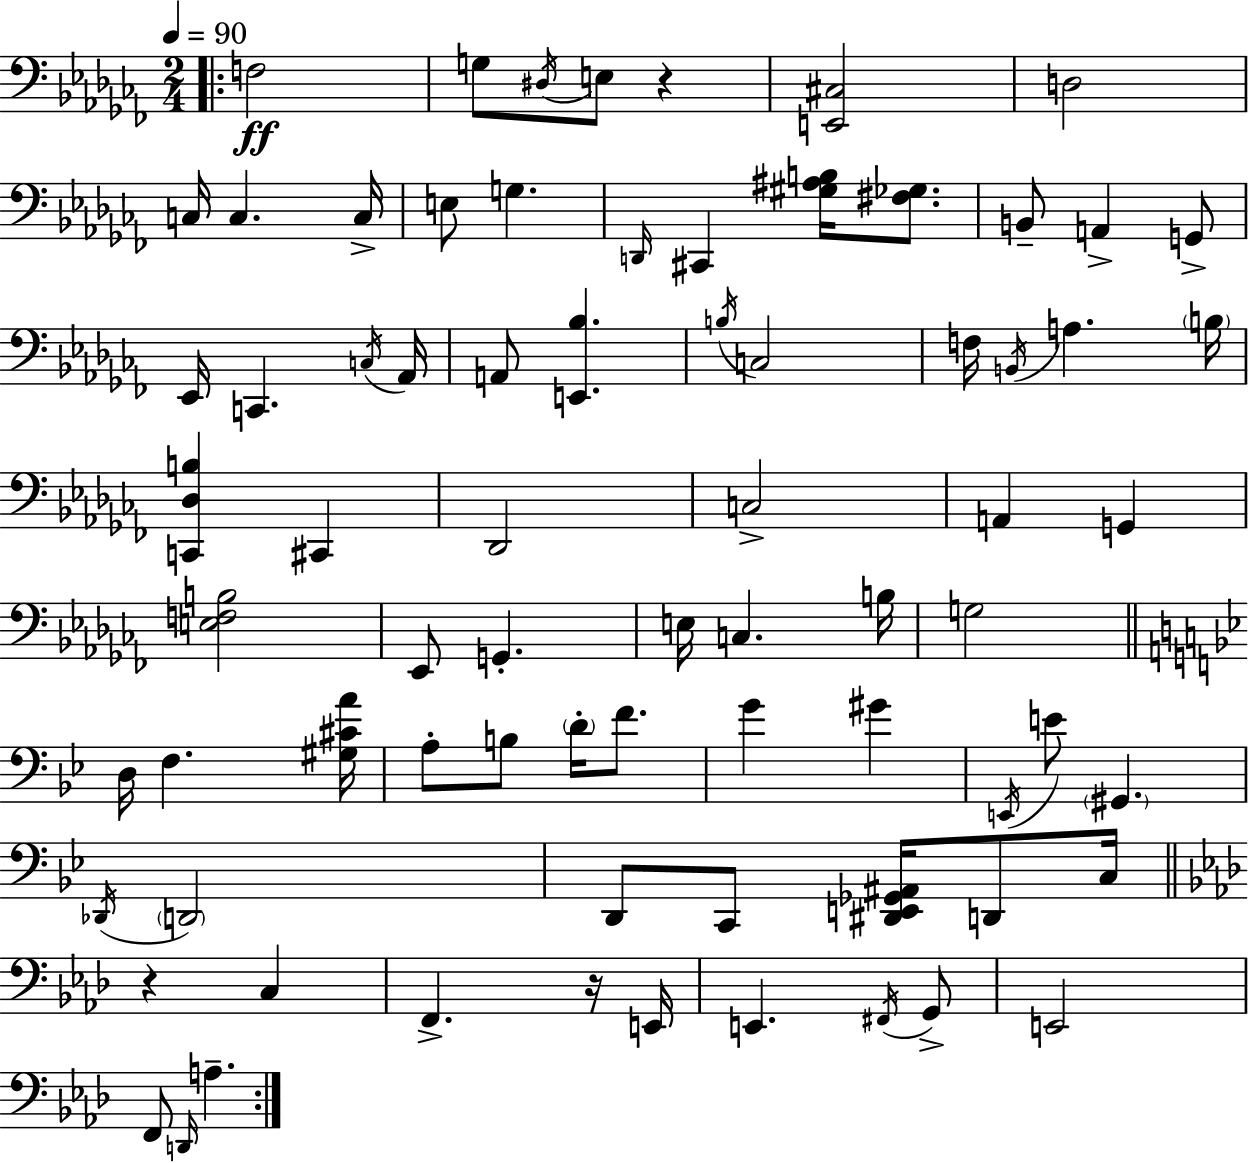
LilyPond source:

{
  \clef bass
  \numericTimeSignature
  \time 2/4
  \key aes \minor
  \tempo 4 = 90
  \repeat volta 2 { \bar ".|:" f2\ff | g8 \acciaccatura { dis16 } e8 r4 | <e, cis>2 | d2 | \break c16 c4. c16-> | e8 g4. | \grace { d,16 } cis,4 <gis ais b>16 <fis ges>8. | b,8-- a,4-> g,8-> | \break ees,16 c,4. \acciaccatura { c16 } aes,16 | a,8 <e, bes>4. | \acciaccatura { b16 } c2 | f16 \acciaccatura { b,16 } a4. \parenthesize b16 | \break <c, des b>4 cis,4 | des,2 | c2-> | a,4 g,4 | \break <e f b>2 | ees,8 g,4.-. | e16 c4. b16 | g2 | \break \bar "||" \break \key bes \major d16 f4. <gis cis' a'>16 | a8-. b8 \parenthesize d'16-. f'8. | g'4 gis'4 | \acciaccatura { e,16 } e'8 \parenthesize gis,4. | \break \acciaccatura { des,16 } \parenthesize d,2 | d,8 c,8 <dis, e, ges, ais,>16 d,8 c16 | \bar "||" \break \key aes \major r4 c4 | f,4.-> r16 e,16 | e,4. \acciaccatura { fis,16 } g,8-> | e,2 | \break f,8 \grace { d,16 } a4.-- | }
}